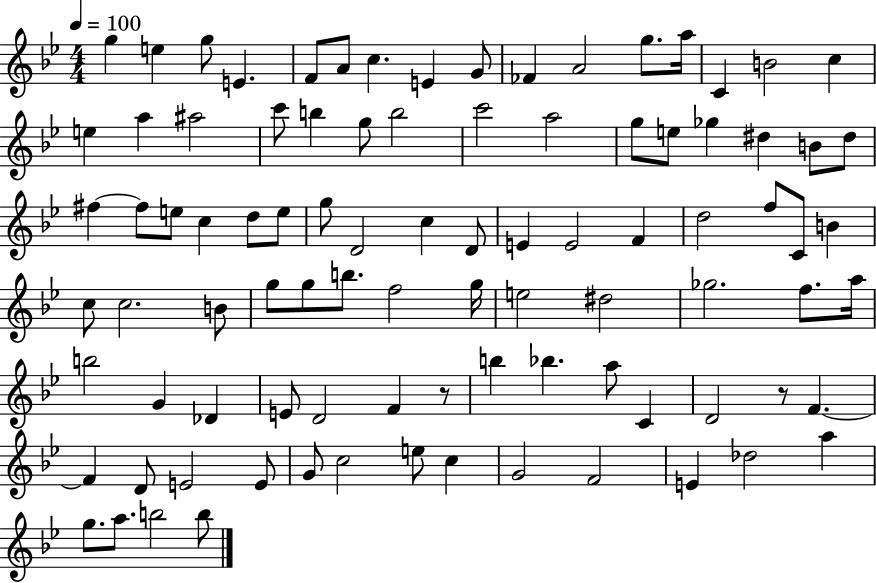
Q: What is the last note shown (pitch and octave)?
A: B5